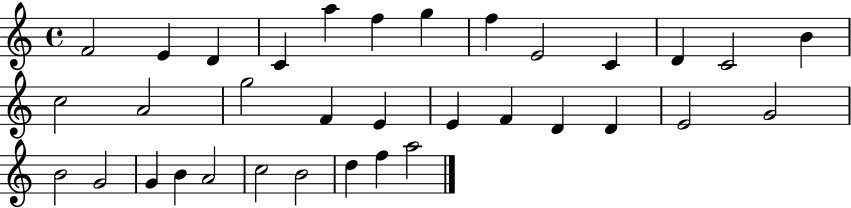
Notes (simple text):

F4/h E4/q D4/q C4/q A5/q F5/q G5/q F5/q E4/h C4/q D4/q C4/h B4/q C5/h A4/h G5/h F4/q E4/q E4/q F4/q D4/q D4/q E4/h G4/h B4/h G4/h G4/q B4/q A4/h C5/h B4/h D5/q F5/q A5/h